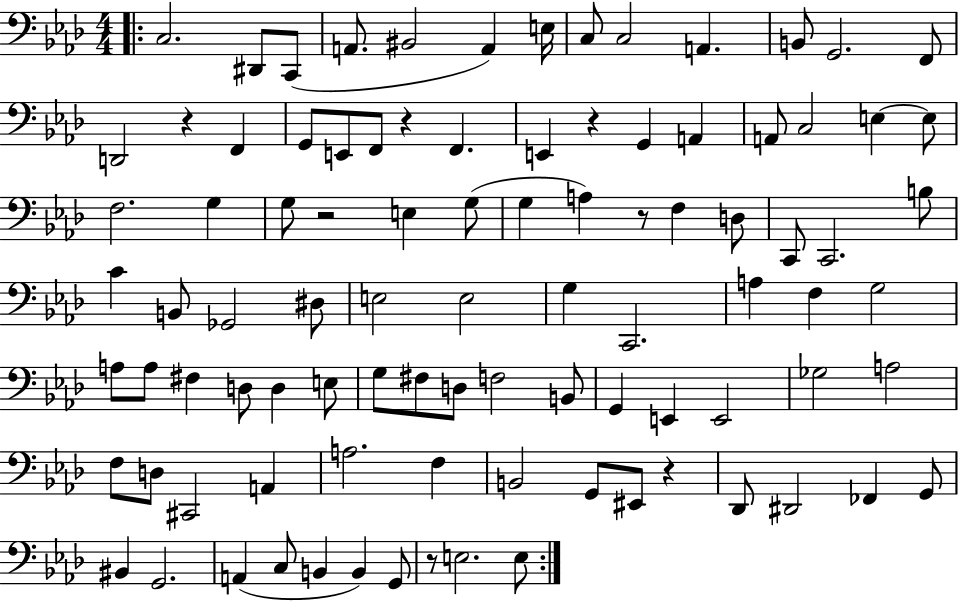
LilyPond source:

{
  \clef bass
  \numericTimeSignature
  \time 4/4
  \key aes \major
  \repeat volta 2 { \bar ".|:" c2. dis,8 c,8( | a,8. bis,2 a,4) e16 | c8 c2 a,4. | b,8 g,2. f,8 | \break d,2 r4 f,4 | g,8 e,8 f,8 r4 f,4. | e,4 r4 g,4 a,4 | a,8 c2 e4~ e8 | \break f2. g4 | g8 r2 e4 g8( | g4 a4) r8 f4 d8 | c,8 c,2. b8 | \break c'4 b,8 ges,2 dis8 | e2 e2 | g4 c,2. | a4 f4 g2 | \break a8 a8 fis4 d8 d4 e8 | g8 fis8 d8 f2 b,8 | g,4 e,4 e,2 | ges2 a2 | \break f8 d8 cis,2 a,4 | a2. f4 | b,2 g,8 eis,8 r4 | des,8 dis,2 fes,4 g,8 | \break bis,4 g,2. | a,4( c8 b,4 b,4) g,8 | r8 e2. e8 | }
}